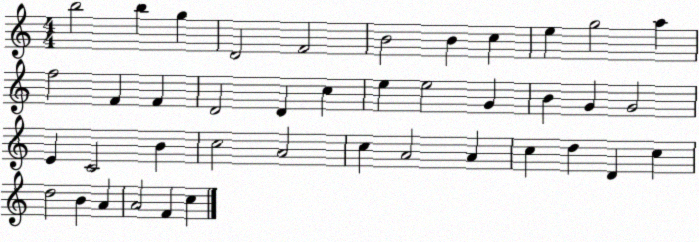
X:1
T:
M:4/4
L:1/8
K:C
b4 b2 g2 | D4 F4 | B4 B2 c2 | e2 g4 a2 |
f4 F2 F2 | D4 D2 c2 | e2 e4 G2 | B2 G2 G4 |
E2 C4 B2 | c4 A4 | c2 A4 A2 | c2 d2 D2 c2 |
d4 B2 A2 | A4 F2 c2 |]